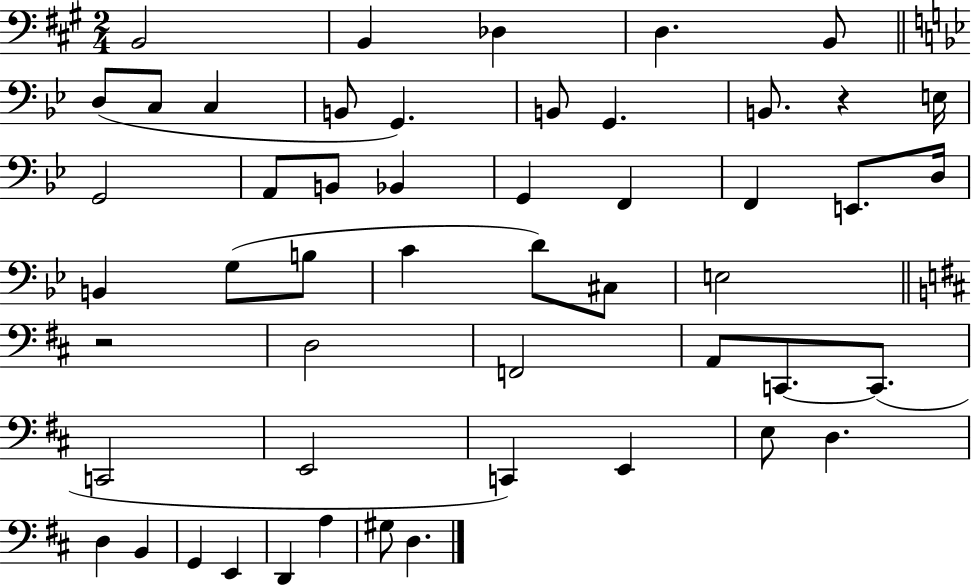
X:1
T:
M:2/4
L:1/8
K:A clef=bass
B,,4 | B,,2 _D,2 | D,3 B,, ||
K:Bb clef=bass
(D, C, C,2 | =B,, G,,3) | =B,, G,,3 | =B,,3/2 z2 =E,/2 |
G,,4 | A,, =B,, _B,,2 | G,,2 F,,2 | F,,2 =E,,3/2 D,/2 |
=B,,2 (G, =B, | C2 D) ^C, | =E,4 ||
K:D clef=bass
z4 | D,4 | =F,,4 | A,, =C,,3/2- (=C,,3/2 |
=C,,4 | E,,4 | =C,,2) E,,2 | E, D,3 |
D,2 B,,2 | G,,2 E,,2 | D,,2 A,2 | ^G, D,3 |]